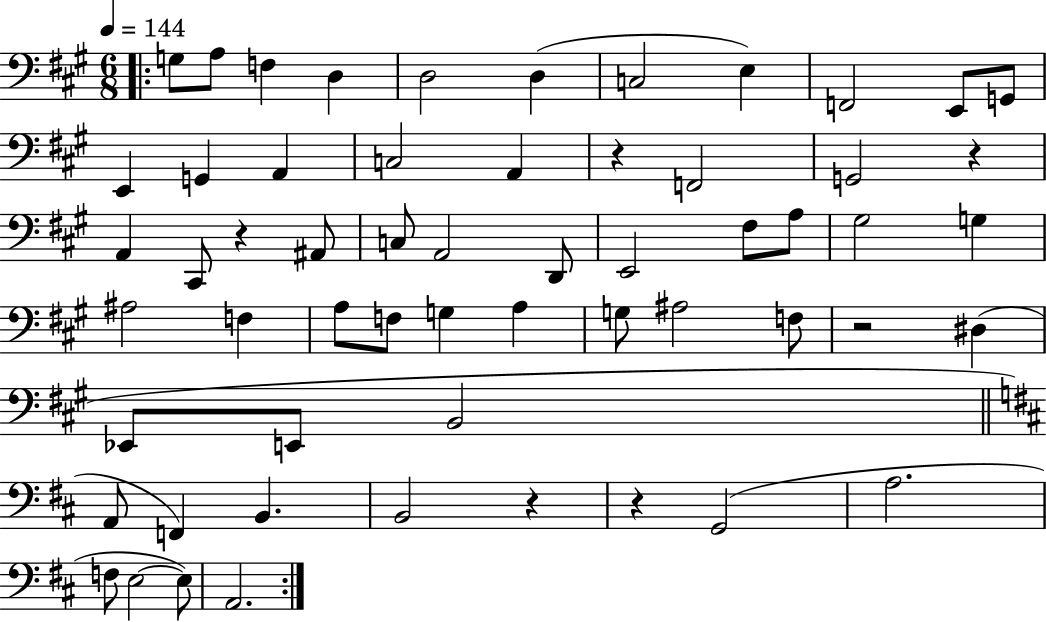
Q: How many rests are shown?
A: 6